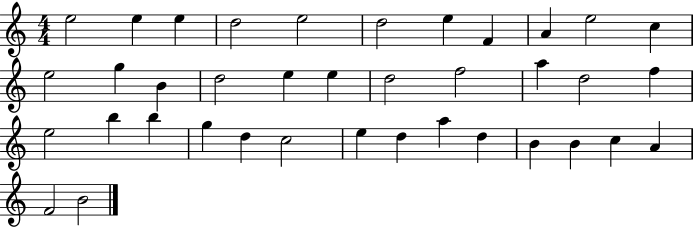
X:1
T:
M:4/4
L:1/8
K:C
e4 e2 e2 | d4 e4 | d4 e2 F2 | A2 e4 c2 |
e4 g2 B2 | d4 e2 e2 | d4 f4 | a2 d4 f2 |
e4 b2 b2 | g2 d2 c4 | e2 d2 a2 d2 | B2 B2 c2 A2 |
F4 B4 |]